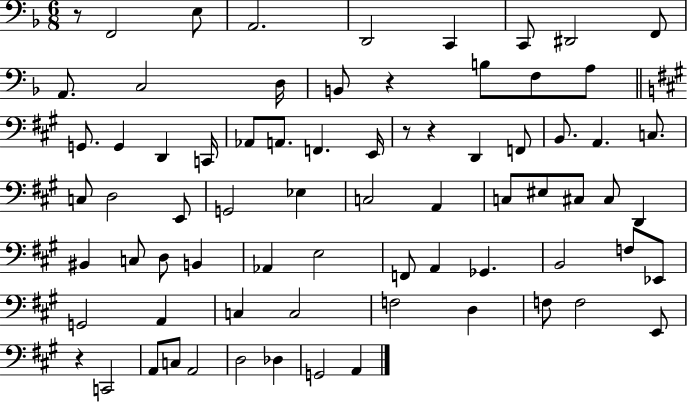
X:1
T:
M:6/8
L:1/8
K:F clef=bass
z F,,4 E, | A,,6 | D,,4 C,,2 | C,, ^D,,4 F,, |
A,,3/2 C,4 D,/2 | =B,, z2 =B, F, A, ||
K:A clef=bass
=G,,3/2 =G,,2 D,,2 =C,,/2 | _A,, =A,,3/2 =F,,3 E,,/2 | z z2 D,,2 =F,, | B,,3/2 A,,3 =C,3/2 |
=C, D,4 E,, | =G,,4 _E,2 | =C,4 A,,2 | =C, ^E, ^C, ^C, D,,2 |
^B,,2 =C, D, =B,,2 | _A,,2 E,4 | =F,, A,,2 _G,,3 | B,,4 =F, _E,, |
=G,,4 A,,2 | =C,2 =C,4 | =F,4 D,2 | =F, =F,4 E,, |
z2 =C,,4 | A,, =C, A,,4 | D,4 _D,2 | =G,,4 A,,2 |]